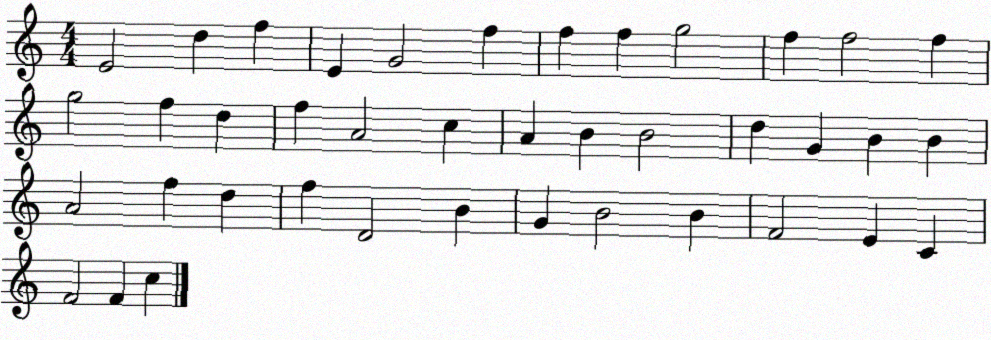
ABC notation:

X:1
T:
M:4/4
L:1/8
K:C
E4 d2 f2 | E2 G4 f2 | f2 f2 g4 | f2 f4 f2 |
g4 f2 d2 | f2 A4 c2 | A2 B2 B4 | d2 G2 B2 B2 |
A4 f2 d2 | f2 D4 B2 | G2 B4 B2 | F4 E2 C2 |
F4 F2 c2 |]